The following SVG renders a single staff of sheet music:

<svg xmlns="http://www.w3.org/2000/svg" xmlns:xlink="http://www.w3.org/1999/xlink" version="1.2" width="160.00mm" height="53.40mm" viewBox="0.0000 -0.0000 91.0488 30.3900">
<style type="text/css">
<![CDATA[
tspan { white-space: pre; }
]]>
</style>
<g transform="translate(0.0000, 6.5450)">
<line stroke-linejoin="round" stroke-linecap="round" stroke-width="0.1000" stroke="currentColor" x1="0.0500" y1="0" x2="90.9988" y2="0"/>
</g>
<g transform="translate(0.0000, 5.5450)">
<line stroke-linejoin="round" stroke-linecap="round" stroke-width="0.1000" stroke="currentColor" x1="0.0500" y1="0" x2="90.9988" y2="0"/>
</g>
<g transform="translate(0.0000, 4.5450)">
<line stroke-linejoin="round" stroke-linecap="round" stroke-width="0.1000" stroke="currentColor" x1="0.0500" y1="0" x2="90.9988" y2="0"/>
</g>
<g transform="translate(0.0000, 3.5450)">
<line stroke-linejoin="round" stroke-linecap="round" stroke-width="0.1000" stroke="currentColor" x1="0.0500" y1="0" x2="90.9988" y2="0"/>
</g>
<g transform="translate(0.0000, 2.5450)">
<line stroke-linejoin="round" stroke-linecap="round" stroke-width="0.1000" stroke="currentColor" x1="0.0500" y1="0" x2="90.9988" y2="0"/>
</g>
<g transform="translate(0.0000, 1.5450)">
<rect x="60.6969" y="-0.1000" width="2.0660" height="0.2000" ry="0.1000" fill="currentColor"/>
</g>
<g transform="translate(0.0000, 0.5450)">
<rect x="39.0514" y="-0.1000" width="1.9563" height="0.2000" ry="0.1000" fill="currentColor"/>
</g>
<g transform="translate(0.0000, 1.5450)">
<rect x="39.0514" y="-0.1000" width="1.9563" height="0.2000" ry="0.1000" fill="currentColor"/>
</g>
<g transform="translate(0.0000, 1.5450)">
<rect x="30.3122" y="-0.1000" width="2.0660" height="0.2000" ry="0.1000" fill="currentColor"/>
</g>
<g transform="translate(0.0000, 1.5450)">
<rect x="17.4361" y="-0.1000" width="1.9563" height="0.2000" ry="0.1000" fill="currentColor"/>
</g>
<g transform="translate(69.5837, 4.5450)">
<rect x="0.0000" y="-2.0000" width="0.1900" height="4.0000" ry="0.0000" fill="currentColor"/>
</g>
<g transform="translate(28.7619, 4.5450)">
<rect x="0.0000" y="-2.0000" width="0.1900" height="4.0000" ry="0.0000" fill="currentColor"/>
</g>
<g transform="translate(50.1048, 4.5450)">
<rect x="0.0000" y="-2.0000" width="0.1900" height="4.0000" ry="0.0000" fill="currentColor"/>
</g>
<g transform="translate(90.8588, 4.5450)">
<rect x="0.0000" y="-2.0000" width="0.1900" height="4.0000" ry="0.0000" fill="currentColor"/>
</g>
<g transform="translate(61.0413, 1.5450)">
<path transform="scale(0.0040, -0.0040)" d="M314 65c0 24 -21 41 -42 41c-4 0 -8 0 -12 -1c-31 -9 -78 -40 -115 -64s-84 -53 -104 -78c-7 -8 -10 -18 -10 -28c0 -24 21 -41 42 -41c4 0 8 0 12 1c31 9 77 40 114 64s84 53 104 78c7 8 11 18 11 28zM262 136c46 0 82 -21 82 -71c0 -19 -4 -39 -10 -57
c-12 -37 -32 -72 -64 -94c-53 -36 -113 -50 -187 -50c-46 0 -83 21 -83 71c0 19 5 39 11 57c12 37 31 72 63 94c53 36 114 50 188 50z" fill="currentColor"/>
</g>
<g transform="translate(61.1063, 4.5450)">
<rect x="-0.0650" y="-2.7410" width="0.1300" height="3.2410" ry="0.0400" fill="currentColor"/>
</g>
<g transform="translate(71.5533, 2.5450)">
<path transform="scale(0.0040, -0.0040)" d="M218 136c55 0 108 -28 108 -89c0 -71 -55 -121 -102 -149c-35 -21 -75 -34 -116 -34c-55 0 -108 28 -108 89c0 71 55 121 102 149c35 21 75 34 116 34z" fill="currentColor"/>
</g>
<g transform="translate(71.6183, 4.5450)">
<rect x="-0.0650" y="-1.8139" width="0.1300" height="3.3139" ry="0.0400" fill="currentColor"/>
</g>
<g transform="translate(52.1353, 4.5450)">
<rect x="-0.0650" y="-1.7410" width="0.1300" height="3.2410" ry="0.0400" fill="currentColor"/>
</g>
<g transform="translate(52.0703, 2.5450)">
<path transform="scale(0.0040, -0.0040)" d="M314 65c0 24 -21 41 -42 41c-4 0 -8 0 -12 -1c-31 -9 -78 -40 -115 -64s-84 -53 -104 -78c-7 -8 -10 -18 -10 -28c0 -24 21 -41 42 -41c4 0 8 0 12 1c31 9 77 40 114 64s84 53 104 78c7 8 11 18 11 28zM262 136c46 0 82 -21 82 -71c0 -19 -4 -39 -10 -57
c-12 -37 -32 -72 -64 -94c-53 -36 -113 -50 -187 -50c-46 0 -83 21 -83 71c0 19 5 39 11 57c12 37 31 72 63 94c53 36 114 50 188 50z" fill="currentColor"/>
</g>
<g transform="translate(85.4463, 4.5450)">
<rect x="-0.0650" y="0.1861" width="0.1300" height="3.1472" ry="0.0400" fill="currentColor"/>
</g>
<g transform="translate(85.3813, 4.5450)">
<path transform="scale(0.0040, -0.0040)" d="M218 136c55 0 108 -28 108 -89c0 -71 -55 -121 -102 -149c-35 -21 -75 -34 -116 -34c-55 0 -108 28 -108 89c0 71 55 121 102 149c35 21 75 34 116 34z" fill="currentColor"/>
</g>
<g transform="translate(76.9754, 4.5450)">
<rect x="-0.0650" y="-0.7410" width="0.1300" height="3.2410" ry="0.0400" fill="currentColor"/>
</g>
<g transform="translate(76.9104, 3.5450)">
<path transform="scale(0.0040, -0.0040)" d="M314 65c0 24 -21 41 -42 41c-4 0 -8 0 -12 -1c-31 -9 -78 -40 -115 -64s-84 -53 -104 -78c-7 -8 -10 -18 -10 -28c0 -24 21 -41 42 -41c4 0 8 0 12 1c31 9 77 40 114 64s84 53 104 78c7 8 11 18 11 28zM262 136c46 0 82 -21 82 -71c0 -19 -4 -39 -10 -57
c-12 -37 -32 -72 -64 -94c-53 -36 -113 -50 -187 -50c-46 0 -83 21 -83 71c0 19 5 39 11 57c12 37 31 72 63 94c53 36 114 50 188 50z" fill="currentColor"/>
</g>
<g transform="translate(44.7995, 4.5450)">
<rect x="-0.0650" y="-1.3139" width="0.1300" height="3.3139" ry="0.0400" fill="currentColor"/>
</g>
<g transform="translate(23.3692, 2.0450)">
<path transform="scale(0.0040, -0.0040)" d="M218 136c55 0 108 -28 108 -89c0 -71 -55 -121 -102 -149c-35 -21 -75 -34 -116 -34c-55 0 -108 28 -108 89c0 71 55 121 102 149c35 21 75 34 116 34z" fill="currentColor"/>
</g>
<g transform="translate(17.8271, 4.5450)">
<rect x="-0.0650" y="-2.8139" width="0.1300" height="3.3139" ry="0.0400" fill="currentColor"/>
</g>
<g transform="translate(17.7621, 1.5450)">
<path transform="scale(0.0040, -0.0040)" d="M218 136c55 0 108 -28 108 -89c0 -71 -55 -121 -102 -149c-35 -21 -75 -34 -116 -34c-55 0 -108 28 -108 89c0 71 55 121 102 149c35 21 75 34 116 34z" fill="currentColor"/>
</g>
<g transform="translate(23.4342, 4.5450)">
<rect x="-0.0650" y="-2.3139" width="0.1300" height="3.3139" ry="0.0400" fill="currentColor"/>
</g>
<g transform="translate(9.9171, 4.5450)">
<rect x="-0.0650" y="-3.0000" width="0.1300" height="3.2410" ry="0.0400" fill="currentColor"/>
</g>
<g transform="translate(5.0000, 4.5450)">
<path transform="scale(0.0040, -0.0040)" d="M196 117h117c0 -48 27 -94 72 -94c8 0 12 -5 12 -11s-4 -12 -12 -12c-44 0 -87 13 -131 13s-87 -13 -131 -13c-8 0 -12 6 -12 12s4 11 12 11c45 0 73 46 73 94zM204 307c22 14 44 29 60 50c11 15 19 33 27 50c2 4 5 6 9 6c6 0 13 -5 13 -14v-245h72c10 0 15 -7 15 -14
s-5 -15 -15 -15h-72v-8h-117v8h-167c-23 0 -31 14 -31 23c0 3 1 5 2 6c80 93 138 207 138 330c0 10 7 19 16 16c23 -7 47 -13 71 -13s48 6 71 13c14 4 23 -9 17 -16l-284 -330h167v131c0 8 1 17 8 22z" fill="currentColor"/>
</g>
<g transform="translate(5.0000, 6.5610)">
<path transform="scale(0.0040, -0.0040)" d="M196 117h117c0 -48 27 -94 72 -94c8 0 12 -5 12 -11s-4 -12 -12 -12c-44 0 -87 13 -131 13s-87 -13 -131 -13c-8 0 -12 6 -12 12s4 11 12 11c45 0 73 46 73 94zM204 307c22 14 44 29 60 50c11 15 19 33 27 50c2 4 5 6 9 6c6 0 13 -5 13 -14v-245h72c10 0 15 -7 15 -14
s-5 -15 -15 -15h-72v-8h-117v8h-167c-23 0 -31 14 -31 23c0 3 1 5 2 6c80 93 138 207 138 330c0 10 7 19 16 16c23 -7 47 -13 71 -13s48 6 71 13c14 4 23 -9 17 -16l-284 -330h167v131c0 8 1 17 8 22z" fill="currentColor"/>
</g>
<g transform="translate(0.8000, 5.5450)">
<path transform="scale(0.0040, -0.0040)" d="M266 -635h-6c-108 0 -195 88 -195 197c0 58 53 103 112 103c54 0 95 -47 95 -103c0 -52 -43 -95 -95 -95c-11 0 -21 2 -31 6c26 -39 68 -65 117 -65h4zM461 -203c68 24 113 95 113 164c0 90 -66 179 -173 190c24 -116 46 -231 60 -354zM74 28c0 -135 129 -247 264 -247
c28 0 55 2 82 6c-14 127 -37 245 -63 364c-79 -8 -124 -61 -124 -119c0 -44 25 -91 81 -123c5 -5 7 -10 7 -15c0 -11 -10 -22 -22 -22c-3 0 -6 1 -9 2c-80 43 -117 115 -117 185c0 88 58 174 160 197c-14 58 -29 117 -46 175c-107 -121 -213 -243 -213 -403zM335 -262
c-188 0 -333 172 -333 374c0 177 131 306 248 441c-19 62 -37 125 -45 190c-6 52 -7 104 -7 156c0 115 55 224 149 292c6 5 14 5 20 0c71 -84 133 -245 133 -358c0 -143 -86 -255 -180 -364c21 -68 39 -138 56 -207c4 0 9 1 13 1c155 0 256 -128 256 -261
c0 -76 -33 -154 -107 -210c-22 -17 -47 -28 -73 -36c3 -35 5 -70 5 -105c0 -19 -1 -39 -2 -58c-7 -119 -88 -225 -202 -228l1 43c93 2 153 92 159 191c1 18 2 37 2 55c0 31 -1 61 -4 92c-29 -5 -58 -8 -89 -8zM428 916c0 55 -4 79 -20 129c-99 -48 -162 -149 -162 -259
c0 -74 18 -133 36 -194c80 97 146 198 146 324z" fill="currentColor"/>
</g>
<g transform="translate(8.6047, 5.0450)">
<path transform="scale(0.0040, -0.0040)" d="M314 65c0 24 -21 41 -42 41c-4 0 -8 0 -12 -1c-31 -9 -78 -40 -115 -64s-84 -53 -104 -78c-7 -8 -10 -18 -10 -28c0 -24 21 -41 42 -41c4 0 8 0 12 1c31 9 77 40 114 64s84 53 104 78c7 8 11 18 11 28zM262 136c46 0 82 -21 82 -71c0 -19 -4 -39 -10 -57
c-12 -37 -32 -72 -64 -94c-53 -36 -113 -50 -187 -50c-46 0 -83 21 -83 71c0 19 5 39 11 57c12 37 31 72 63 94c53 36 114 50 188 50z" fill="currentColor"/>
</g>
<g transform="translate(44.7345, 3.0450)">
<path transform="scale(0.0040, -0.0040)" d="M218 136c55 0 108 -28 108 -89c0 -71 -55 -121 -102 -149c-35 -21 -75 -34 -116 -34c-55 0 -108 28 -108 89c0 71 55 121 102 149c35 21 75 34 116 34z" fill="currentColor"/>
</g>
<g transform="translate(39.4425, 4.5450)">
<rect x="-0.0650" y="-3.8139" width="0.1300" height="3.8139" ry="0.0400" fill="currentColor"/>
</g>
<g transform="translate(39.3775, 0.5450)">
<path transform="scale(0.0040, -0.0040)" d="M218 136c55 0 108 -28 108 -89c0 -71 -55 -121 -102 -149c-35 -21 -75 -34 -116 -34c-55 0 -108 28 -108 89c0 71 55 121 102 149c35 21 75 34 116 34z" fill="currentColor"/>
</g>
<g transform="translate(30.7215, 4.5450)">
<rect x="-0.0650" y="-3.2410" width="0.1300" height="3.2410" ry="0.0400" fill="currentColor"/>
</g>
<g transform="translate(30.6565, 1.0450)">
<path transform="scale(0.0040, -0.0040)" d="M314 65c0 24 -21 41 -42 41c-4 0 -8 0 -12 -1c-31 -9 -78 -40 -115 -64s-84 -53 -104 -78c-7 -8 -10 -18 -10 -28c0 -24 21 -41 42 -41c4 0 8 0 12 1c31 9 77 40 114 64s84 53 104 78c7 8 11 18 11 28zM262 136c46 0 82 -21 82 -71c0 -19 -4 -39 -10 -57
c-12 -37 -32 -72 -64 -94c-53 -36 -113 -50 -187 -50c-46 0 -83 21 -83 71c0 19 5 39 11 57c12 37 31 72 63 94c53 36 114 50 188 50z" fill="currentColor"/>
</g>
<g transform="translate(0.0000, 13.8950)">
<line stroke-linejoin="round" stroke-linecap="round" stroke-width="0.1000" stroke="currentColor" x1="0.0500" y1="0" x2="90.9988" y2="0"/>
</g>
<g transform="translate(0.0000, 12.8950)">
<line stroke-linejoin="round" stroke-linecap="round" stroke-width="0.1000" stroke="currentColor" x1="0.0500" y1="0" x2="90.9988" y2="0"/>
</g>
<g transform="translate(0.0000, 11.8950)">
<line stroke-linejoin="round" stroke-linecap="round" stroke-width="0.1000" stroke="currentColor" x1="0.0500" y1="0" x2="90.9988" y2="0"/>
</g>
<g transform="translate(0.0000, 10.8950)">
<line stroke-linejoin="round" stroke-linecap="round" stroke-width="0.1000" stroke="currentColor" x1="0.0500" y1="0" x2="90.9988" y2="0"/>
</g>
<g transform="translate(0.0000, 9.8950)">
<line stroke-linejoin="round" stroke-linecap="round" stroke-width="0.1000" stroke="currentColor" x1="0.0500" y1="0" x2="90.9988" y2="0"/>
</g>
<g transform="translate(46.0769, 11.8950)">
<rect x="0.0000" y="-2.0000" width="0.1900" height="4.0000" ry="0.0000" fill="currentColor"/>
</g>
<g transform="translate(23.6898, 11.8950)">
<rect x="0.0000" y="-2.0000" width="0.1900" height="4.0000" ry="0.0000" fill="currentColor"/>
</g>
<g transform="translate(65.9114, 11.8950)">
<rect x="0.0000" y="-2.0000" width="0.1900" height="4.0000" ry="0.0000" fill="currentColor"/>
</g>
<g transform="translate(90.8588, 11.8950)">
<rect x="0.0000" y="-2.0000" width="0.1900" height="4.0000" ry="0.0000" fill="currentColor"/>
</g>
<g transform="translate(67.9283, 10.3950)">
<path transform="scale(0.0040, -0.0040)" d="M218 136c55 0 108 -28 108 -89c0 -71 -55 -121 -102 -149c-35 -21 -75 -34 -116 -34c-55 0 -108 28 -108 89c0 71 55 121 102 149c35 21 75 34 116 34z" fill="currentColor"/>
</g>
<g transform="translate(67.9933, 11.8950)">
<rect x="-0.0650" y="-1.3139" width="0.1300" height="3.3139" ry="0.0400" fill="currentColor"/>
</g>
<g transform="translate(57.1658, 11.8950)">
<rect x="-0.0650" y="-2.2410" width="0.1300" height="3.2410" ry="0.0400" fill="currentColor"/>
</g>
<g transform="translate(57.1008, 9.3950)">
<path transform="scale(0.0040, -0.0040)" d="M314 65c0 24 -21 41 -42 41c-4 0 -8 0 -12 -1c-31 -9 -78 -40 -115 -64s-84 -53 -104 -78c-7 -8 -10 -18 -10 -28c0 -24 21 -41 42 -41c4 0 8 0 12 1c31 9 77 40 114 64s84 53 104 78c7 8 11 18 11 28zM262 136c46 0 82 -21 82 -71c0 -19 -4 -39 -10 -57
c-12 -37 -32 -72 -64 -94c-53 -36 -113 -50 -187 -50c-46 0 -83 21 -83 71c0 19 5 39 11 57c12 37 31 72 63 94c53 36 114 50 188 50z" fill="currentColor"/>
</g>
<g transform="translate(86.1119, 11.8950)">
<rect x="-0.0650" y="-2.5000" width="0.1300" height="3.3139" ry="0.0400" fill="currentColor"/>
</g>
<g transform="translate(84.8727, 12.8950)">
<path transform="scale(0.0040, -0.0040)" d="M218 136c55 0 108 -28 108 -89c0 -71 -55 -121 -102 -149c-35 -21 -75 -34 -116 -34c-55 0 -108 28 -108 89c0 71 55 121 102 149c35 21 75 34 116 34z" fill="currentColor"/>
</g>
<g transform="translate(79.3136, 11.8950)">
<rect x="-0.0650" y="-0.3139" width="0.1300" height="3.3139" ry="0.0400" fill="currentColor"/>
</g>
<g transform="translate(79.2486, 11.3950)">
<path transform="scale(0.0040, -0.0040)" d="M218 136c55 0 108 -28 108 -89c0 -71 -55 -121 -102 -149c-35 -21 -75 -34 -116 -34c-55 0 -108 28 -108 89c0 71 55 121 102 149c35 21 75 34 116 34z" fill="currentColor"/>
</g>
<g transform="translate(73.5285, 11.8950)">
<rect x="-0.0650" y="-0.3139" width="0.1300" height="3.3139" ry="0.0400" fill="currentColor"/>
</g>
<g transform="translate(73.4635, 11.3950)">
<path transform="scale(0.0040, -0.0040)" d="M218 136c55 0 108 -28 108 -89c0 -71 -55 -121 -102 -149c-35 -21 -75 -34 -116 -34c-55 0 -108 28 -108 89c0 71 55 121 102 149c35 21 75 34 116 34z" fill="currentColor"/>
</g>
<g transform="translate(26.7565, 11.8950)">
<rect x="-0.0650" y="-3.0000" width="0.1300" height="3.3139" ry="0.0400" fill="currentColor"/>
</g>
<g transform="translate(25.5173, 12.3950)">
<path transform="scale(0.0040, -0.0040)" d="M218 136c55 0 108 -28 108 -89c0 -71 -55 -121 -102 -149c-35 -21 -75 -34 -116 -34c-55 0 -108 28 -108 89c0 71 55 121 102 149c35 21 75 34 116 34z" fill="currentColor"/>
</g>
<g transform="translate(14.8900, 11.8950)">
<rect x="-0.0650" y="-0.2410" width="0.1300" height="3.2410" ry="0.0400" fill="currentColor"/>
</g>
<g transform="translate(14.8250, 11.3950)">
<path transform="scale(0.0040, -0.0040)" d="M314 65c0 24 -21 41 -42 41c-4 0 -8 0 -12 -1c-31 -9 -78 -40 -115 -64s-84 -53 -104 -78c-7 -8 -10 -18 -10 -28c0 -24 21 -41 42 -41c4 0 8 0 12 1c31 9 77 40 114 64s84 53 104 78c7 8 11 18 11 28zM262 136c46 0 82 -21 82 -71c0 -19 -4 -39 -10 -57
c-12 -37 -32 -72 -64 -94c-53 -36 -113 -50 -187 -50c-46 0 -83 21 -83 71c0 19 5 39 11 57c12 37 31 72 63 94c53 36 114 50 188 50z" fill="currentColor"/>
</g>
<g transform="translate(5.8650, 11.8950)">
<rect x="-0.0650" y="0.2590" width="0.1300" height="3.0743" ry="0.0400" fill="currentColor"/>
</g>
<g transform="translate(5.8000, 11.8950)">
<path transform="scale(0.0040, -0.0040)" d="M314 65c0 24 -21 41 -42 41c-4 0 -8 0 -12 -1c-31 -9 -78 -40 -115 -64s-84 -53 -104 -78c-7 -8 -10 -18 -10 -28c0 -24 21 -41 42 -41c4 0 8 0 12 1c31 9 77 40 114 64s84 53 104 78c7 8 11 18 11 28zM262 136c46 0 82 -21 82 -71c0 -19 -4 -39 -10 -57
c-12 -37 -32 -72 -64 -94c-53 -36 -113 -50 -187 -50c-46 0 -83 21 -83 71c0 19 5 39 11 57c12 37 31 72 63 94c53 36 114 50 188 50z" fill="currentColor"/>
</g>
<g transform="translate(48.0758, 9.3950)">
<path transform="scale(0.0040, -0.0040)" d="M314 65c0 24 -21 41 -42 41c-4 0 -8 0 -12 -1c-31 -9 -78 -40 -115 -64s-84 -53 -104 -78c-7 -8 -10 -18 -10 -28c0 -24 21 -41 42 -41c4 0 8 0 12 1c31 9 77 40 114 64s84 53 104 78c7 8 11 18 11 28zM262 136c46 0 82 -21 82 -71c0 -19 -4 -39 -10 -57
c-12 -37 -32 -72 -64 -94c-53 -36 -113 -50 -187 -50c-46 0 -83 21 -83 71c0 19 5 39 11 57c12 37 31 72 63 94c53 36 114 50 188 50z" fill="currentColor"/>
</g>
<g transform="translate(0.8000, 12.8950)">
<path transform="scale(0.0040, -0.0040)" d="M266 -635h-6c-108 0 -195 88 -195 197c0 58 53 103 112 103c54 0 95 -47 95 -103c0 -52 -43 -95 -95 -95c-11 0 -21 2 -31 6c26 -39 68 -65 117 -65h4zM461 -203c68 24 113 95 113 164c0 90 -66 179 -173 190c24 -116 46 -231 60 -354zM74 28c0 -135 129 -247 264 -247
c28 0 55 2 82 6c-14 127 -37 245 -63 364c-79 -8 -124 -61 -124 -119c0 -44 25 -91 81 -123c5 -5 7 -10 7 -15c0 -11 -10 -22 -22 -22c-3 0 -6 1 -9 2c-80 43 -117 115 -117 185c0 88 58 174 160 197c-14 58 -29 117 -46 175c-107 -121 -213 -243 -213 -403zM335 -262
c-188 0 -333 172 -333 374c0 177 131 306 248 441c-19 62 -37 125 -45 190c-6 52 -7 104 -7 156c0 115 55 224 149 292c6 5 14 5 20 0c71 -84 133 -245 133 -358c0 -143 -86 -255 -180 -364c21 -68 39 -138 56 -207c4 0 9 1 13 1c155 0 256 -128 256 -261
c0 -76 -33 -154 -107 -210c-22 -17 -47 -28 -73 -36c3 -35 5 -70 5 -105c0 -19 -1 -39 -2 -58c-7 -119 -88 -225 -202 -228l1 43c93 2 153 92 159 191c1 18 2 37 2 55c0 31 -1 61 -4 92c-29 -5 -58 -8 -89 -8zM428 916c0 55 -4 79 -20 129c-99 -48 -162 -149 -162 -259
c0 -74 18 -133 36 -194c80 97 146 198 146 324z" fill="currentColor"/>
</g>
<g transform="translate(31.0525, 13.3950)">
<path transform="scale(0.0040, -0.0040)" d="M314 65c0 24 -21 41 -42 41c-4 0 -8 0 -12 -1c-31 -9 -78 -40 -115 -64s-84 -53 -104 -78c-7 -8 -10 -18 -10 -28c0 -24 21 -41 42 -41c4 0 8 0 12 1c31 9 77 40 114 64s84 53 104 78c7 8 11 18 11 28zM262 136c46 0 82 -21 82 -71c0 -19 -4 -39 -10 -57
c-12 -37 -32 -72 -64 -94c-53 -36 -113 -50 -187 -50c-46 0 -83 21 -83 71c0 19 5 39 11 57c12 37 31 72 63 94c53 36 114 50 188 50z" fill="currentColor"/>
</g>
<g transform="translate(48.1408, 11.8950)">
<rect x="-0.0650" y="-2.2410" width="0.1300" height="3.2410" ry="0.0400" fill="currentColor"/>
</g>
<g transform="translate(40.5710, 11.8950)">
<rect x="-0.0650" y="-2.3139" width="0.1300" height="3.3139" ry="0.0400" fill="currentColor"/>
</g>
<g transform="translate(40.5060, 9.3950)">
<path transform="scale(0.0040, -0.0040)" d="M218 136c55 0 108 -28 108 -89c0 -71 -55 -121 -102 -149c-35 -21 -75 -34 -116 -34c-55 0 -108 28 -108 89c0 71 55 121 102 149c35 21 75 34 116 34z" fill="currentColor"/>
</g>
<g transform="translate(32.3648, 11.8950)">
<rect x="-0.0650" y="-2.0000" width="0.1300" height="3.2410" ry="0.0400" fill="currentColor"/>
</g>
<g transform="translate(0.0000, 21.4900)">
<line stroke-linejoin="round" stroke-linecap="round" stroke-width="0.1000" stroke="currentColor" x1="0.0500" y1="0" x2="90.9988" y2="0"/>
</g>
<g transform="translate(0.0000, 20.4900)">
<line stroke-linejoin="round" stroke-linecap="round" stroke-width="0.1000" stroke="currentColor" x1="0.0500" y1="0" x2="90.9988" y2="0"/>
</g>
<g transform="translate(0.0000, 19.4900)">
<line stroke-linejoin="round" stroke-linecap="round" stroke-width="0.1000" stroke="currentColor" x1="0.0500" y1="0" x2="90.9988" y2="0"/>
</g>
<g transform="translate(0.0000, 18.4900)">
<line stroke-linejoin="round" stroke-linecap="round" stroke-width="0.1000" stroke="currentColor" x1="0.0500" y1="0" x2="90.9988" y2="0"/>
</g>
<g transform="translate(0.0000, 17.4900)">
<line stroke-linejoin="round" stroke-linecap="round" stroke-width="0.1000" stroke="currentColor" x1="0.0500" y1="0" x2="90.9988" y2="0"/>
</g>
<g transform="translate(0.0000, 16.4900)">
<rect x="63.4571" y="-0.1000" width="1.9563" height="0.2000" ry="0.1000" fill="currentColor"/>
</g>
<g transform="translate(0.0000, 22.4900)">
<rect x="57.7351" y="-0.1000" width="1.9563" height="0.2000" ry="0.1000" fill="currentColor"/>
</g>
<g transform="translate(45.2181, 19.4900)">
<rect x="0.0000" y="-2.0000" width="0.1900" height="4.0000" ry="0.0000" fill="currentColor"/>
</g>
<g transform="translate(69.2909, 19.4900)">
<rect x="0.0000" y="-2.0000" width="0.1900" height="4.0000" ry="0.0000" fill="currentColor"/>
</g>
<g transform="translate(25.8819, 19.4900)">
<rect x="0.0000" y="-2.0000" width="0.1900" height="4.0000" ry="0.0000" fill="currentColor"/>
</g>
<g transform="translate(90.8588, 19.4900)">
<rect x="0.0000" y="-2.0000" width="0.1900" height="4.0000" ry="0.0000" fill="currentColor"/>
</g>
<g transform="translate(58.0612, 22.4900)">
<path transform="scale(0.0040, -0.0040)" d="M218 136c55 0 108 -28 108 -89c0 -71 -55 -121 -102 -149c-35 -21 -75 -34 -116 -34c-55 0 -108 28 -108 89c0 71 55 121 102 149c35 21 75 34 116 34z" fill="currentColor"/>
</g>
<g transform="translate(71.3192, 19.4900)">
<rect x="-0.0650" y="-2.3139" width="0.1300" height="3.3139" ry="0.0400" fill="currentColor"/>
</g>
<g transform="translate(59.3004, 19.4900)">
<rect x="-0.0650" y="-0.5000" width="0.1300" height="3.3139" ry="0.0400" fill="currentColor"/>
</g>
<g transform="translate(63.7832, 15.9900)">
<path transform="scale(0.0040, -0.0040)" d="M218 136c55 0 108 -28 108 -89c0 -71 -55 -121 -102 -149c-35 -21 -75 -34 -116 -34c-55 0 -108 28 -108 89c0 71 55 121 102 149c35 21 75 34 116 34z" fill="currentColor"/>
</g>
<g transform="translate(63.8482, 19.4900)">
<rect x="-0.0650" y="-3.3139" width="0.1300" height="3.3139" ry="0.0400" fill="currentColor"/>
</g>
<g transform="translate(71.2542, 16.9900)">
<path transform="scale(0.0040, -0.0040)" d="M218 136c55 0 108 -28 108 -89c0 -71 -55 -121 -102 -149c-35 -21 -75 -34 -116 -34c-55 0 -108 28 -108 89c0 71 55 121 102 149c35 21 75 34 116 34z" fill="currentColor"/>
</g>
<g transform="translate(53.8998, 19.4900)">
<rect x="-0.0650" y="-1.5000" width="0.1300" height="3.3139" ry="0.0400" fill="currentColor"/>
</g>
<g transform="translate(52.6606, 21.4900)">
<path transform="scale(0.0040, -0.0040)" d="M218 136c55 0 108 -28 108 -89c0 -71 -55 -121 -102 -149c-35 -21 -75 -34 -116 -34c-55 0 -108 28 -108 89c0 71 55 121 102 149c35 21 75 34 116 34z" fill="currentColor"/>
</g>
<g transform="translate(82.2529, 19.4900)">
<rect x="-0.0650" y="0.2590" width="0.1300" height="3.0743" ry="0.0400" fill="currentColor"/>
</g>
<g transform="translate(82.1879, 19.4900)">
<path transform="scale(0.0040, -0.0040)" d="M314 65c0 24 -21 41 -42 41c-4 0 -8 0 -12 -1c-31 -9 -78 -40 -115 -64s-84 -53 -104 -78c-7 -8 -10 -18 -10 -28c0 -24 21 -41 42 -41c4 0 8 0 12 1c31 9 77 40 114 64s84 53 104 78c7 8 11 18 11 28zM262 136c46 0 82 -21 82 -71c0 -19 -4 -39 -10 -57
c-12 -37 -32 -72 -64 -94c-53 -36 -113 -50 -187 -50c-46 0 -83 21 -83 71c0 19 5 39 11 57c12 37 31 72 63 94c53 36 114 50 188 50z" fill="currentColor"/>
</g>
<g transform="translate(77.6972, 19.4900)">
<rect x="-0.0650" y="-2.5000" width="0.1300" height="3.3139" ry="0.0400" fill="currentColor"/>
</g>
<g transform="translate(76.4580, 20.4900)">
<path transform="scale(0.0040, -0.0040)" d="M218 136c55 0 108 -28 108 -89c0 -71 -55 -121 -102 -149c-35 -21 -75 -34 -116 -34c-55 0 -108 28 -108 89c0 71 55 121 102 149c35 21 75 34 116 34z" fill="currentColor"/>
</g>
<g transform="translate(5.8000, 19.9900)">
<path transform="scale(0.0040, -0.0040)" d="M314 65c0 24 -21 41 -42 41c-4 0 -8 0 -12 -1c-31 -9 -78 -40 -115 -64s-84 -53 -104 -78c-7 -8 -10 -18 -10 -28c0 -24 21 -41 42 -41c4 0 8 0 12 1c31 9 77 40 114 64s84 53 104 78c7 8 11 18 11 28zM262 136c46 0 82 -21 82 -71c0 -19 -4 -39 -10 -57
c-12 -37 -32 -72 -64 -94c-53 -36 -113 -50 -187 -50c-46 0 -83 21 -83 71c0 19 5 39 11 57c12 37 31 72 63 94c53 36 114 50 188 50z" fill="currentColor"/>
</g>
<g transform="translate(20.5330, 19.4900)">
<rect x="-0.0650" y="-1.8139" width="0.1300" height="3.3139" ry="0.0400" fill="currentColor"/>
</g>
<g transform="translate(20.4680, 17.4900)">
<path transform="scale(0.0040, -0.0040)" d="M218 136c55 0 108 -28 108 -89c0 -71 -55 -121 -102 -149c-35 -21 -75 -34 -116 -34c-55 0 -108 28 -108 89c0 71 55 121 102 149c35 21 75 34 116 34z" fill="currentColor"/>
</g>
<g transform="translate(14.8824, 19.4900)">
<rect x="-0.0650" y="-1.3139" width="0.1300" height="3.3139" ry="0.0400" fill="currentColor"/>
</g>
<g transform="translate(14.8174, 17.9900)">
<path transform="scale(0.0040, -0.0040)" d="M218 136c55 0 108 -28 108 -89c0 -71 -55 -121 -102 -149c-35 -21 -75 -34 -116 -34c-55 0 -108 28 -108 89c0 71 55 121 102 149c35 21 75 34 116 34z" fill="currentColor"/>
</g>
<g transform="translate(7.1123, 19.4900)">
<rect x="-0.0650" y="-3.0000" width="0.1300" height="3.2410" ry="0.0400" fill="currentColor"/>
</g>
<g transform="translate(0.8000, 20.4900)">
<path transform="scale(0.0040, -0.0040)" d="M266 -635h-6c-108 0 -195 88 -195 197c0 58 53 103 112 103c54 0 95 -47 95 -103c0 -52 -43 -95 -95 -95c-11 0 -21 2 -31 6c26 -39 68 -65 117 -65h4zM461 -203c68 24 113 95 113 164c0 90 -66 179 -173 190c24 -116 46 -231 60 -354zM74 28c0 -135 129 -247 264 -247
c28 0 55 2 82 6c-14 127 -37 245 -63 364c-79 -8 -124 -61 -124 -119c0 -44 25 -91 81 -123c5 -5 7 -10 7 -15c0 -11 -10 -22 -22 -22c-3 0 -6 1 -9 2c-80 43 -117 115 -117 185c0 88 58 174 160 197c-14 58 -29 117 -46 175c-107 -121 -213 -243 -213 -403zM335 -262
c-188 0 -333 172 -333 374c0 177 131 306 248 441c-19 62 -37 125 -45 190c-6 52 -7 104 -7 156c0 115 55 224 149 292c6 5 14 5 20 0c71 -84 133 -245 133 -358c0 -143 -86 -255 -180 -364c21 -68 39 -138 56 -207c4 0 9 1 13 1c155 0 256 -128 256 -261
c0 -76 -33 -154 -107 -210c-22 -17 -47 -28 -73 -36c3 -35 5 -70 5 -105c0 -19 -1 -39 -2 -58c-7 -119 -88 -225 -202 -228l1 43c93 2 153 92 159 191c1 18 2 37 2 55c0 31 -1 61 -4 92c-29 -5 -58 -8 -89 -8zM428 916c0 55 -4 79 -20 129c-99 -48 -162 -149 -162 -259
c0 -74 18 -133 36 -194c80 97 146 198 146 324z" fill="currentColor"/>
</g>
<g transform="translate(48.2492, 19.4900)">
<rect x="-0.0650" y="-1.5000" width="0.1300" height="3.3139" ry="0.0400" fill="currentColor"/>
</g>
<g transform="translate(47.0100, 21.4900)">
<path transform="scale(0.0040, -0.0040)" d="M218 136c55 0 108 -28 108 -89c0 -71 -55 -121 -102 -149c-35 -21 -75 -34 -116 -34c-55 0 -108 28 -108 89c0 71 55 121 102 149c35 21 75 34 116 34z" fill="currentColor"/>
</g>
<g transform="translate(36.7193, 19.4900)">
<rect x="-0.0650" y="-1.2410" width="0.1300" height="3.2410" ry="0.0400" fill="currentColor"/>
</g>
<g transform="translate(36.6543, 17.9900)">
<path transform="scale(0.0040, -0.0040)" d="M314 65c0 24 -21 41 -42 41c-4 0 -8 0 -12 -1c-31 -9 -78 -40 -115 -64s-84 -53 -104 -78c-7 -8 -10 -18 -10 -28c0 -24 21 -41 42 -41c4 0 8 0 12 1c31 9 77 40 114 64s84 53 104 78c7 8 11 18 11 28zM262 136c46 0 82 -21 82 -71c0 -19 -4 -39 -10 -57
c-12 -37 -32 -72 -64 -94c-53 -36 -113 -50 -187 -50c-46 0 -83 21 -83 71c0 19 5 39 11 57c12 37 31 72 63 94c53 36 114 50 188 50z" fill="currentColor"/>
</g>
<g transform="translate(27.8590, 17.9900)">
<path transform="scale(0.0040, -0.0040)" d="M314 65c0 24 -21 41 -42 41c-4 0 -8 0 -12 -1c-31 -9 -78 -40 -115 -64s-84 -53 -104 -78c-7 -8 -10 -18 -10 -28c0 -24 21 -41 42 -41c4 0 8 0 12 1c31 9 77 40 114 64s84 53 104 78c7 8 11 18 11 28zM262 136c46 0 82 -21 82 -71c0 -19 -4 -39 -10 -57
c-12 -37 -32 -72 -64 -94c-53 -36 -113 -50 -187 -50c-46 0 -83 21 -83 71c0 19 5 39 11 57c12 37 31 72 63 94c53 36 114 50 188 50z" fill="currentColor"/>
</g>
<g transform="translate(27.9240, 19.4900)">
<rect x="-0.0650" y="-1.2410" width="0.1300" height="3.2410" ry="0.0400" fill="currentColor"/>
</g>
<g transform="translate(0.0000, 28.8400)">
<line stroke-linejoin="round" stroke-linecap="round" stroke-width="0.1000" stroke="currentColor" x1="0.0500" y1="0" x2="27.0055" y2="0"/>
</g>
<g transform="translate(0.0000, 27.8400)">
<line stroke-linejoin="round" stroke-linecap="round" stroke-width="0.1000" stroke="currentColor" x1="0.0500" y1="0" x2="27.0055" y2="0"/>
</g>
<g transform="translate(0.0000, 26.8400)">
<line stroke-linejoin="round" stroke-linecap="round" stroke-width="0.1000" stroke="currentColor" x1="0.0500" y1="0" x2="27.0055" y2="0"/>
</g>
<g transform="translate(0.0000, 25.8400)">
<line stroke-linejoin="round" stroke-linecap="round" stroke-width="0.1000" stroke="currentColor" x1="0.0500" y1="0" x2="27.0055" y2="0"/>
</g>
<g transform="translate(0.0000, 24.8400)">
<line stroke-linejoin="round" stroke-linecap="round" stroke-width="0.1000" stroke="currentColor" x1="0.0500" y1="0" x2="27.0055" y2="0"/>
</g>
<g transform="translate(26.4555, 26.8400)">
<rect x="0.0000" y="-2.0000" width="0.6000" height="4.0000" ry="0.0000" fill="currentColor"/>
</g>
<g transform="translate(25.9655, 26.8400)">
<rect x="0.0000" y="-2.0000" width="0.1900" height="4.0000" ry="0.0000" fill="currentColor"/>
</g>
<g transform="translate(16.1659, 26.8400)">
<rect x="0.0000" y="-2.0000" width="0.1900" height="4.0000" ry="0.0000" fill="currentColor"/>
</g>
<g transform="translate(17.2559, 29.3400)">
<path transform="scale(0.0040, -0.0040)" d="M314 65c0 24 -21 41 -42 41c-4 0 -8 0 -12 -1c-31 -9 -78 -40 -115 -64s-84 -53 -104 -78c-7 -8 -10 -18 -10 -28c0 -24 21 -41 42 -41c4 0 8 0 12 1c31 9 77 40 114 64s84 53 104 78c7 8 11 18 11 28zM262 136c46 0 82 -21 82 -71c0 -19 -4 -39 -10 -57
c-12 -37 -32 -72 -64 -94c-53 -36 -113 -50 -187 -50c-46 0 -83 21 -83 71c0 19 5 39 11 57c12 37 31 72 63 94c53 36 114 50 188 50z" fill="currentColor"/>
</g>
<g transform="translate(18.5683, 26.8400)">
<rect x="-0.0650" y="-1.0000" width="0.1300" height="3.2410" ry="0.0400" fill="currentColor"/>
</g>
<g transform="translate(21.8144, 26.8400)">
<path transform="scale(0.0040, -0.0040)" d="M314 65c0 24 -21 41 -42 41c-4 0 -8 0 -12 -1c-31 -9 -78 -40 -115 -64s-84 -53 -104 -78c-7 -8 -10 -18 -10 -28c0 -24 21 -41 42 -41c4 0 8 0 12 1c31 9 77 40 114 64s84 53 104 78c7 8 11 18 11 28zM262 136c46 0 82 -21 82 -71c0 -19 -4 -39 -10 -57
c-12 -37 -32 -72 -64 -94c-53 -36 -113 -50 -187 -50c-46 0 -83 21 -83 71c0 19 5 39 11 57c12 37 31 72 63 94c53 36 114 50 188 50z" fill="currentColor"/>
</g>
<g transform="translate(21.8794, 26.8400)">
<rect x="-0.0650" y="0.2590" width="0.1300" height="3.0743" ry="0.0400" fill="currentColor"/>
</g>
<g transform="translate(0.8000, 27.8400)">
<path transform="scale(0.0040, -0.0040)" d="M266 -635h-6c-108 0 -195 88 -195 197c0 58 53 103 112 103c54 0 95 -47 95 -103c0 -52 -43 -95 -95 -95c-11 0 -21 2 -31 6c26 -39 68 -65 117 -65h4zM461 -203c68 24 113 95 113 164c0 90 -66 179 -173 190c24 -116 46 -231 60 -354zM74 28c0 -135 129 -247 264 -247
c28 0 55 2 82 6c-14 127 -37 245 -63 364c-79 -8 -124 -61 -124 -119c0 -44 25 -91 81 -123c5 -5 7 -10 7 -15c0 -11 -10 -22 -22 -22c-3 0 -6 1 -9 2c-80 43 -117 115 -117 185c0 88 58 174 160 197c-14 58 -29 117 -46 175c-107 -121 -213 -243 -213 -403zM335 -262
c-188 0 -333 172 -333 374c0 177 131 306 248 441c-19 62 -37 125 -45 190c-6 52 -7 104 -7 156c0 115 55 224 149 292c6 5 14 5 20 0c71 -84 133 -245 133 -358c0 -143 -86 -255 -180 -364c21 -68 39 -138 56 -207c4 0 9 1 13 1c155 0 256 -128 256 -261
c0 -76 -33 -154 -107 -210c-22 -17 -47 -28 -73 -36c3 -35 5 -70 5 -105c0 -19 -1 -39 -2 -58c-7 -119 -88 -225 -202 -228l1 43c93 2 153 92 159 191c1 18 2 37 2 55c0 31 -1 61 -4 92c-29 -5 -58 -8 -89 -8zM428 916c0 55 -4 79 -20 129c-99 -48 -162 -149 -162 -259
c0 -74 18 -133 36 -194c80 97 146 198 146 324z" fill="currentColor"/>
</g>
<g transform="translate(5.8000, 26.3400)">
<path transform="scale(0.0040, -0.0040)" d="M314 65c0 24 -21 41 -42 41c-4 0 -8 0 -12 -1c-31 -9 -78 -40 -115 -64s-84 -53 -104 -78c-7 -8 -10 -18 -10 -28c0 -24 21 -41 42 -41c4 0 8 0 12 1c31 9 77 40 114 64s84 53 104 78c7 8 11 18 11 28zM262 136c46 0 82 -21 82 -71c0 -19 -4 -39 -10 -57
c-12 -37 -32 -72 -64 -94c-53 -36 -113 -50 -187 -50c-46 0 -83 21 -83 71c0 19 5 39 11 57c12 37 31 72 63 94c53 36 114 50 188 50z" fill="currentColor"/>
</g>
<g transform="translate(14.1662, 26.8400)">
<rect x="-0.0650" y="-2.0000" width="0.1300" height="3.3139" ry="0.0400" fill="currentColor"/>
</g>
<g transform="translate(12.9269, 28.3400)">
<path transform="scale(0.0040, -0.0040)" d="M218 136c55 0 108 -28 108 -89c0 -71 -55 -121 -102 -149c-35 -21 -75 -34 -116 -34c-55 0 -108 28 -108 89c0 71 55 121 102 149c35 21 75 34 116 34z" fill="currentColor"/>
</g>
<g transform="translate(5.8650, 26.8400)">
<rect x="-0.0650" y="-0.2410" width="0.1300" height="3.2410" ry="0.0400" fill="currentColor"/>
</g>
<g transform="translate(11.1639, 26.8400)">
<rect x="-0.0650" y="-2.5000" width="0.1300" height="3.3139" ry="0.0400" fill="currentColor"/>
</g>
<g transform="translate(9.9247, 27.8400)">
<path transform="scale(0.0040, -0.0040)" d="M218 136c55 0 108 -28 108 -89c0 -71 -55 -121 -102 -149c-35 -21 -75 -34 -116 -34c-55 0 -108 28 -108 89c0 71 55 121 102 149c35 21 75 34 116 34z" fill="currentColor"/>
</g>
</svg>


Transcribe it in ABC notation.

X:1
T:
M:4/4
L:1/8
K:C
A4 a2 g2 | b4 c'2 e2 | f4 a4 | f2 d4 B2 |
B4 c4 | A2 F4 g2 | g4 g4 | e2 c2 c2 G2 |
A4 e2 f2 | e4 e4 | E2 E2 C2 b2 | g2 G2 B4 |
c4 G2 F2 | D4 B4 |]